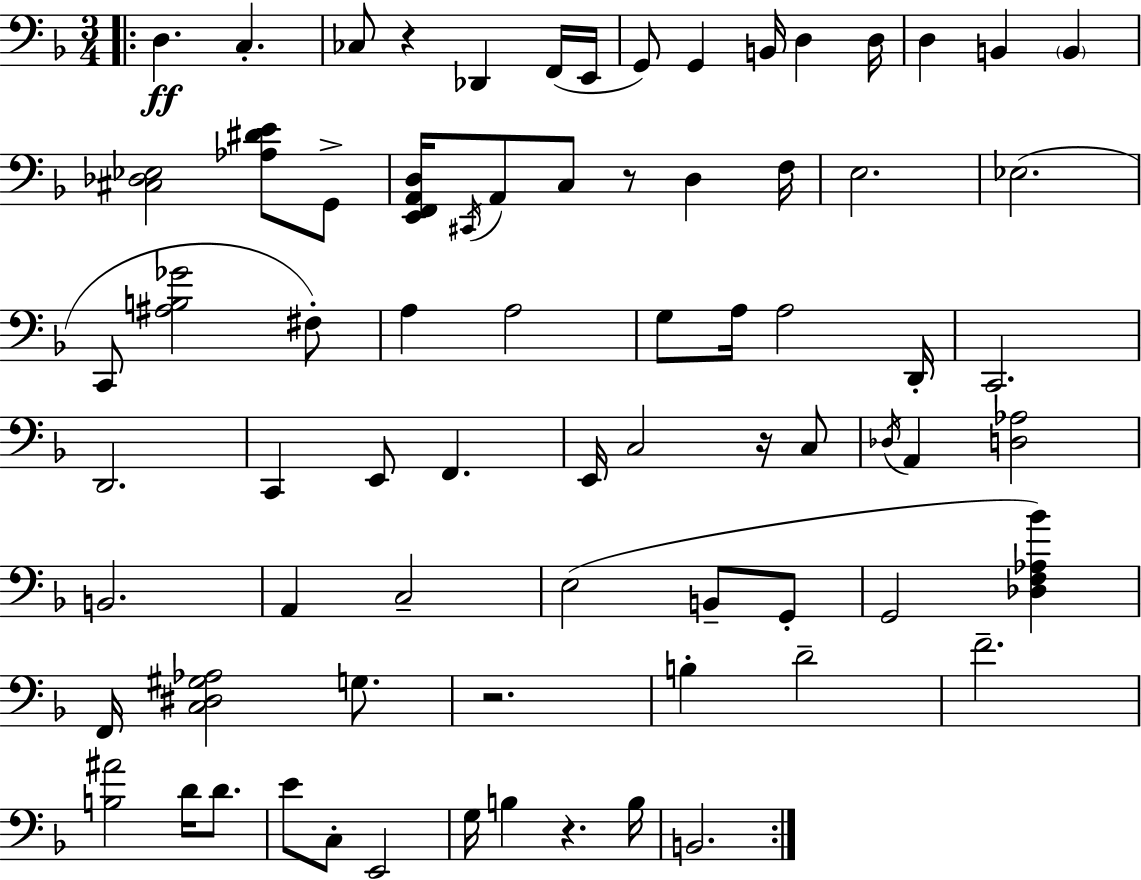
X:1
T:
M:3/4
L:1/8
K:F clef=bass
|: !ff!D,3 .C,3 | _C, z2 _D,,2 (F,,/2 E,,/2 | G,,) G,,2 =B,,/2 D,2 D,/2 | D,2 =B,,2 =B,,2 |
[^C,_D,_E,]4 [_A,^D=E] !accent!G,, | [E,,F,,A,,D,]/2 {/^C,,/2} A,, =C, z D,2 F,/2 | E,6 | (_E,6 |
C,, [^A,=B,_G]4 .^F,) | A,2 A,4 | G, A,/2 A,4 .D,,/2 | C,,6 |
D,,6 | C,,2 E,, F,,3 | E,,/2 C,4 z/2 C, | {/_D,/2} A,,2 [=D,_A,]4 |
=B,,6 | A,,2 !tenuto!C,4 | (E,4 !tenuto!=B,, .G,, | G,,4 [_D,F,_A,B]2) |
F,,/2 [C,^D,^G,_A,]4 =G,3/2 | z6 | .=B,2 !tenuto!D4 | !tenuto!F6 |
[=B,^A]4 D/2 D3/2 | E .C, E,,4 | G,/2 =B,2 z3 =B,/2 | =B,,6 :|